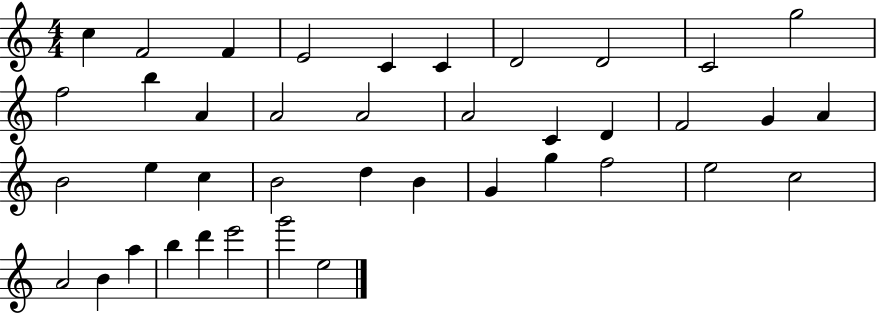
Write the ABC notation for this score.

X:1
T:
M:4/4
L:1/8
K:C
c2 F4 F2 | E4 C2 C2 | D4 D4 | C4 g4 |
f4 b2 A2 | A4 A4 | A4 C2 D2 | F4 G2 A2 |
B4 e2 c2 | B4 d2 B2 | G2 g2 f4 | e4 c4 |
A4 B2 a2 | b2 d'2 e'4 | g'4 e4 |]